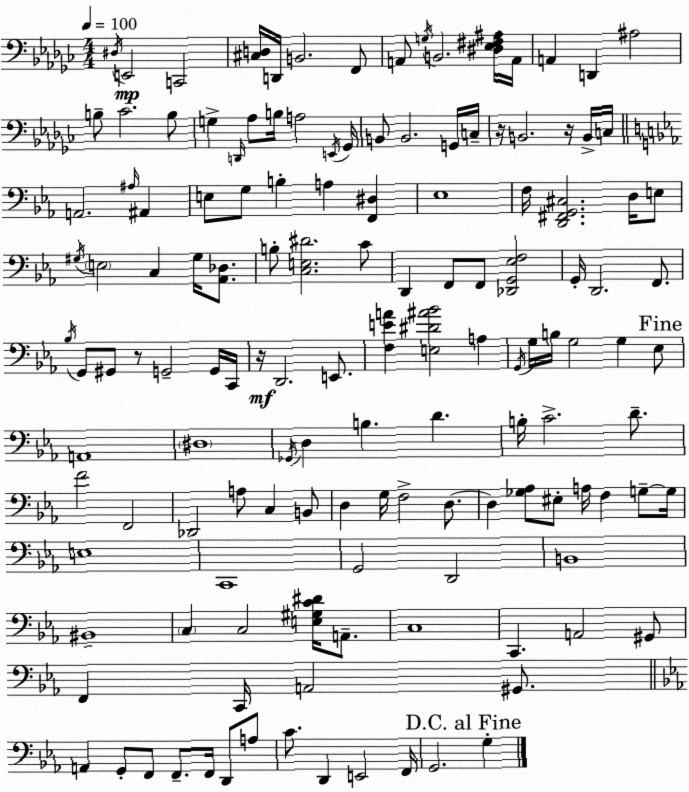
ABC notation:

X:1
T:
M:4/4
L:1/8
Q:1/4=100
K:Ebm clef=bass
{/^D,/2} !mp!=E,,4 =C,,4 | [^C,=D,]/2 =D,,/2 =B,,6 F,, | =A,, {/=G,/2} =B,,6 [^D,E,^F,^A,]/2 =A,,/2 | =A,,2 =D,,2 ^A,4 |
!tenuto!=B, C6 =B, | !accent!=G,2 {=D,,/2} A, =B,/2 =A,4 {/=E,,/2} _G,,/2 | =B,, =B,,6 =G,,/2 !tenuto!=C,/2 | z/2 =B,,6 z/2 !accent!=B,,/2 =C,/2 ||
K:Eb clef=bass
=A,,6 {^A,/2} ^A,,2 | =E, G, .=B,2 =A,2 [F,,^D,]2 | E,8 | F,/2 [D,,^F,,G,,^C,]6 D,/2 =E, |
{/^G,/2} =E,4 C,2 ^G,/2 [A,,_D,]3/2 | .=B, [C,=E,^D]6 C | D,,2 F,, F,, [_D,,G,,E,F,]4 | .G,,/2 D,,6 F,,3/2 |
{/B,/2} G,, ^G,, z !tenuto!=G,,4 =G,,/2 C,,/2 | !mf!z/2 D,,6 =E,,3/2 | [F,=E=A]2 [=E,^D^AB]4 =A,2 | {/G,,/2} G,/2 =B,/2 G,4 G,2 E, "^Fine"|
=A,,8 | ^D,8 | {/_G,,/2} D,2 =B,3 D3 | .=B,/2 !accent!C6 !tenuto!D3/2 |
F4 F,,4 | _D,,4 =A, C,2 =B,, | D,2 G,/2 !accent!F,4 D,3/2- | D,2 [_G,A,] .^E, =A,/2 F,2 !tenuto!=G,- =G,/2 |
=E,8 | C,,8 | G,,4 D,,4 | =B,,8 |
!tenuto!^B,,8 | C,2 C,4 [=E,^G,C^D]/2 !tenuto!=A,,3/2 | C,8 | C,,3 =A,,4 ^G,, |
F,,2 C,,/2 =A,,4 ^G,,3/2 ||
K:Eb clef=bass
=A,,2 .G,, F,, !tenuto!F,,3/2 F,,/2 D,, =A, | C3/2 D,,2 =E,,4 F,,/2 | G,,6 .G,2 "^D.C. al Fine"|]